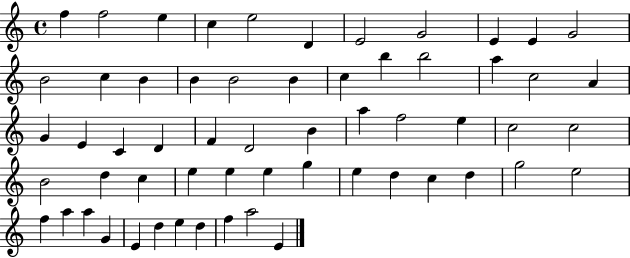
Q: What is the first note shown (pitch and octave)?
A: F5